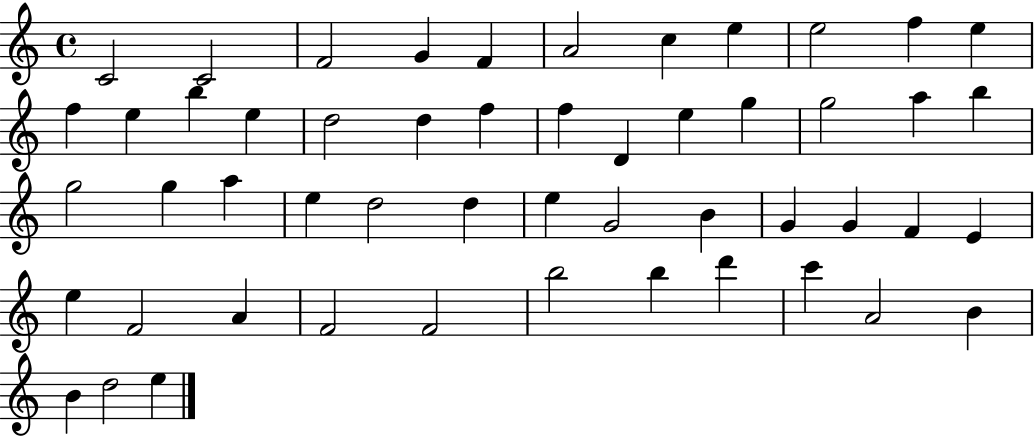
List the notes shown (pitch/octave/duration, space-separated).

C4/h C4/h F4/h G4/q F4/q A4/h C5/q E5/q E5/h F5/q E5/q F5/q E5/q B5/q E5/q D5/h D5/q F5/q F5/q D4/q E5/q G5/q G5/h A5/q B5/q G5/h G5/q A5/q E5/q D5/h D5/q E5/q G4/h B4/q G4/q G4/q F4/q E4/q E5/q F4/h A4/q F4/h F4/h B5/h B5/q D6/q C6/q A4/h B4/q B4/q D5/h E5/q